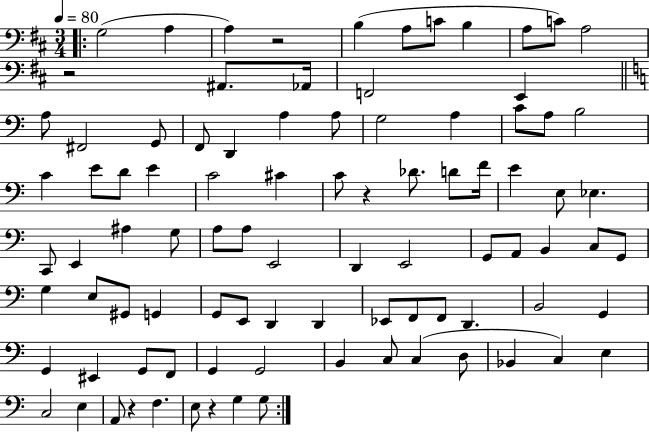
X:1
T:
M:3/4
L:1/8
Q:1/4=80
K:D clef=bass
|: (G,4 A,2 | A,2) z4 | (B,2 A, =C B,2 | A, =C) A,4 |
z4 ^A,,3/2 _A,,/2 | =F,,4 E,,2 ||
K:C clef=bass
A, ^F,,4 G,, | F,, D,,2 A,2 A, | G,4 A,2 | C A, B,4 |
C2 E D E2 | C4 ^C2 | C z2 _D3/2 =D F/2 | E2 E, _E,3 |
C,, E,,2 ^A,2 G, | A, A, E,,4 | D,,2 E,,4 | G,, A,, B,,2 C, G,, |
G,2 E, ^G,, =G,,2 | G,, E,, D,,2 D,,2 | _E,, F,, F,, D,,3 | B,,4 G,,2 |
G,,2 ^E,,2 G,, F,, | G,,2 G,,4 | B,,2 C, (C,2 D, | _B,,2 C,2) E,2 |
C,4 E,2 | A,, z2 F,3 | E, z2 G,2 G, :|